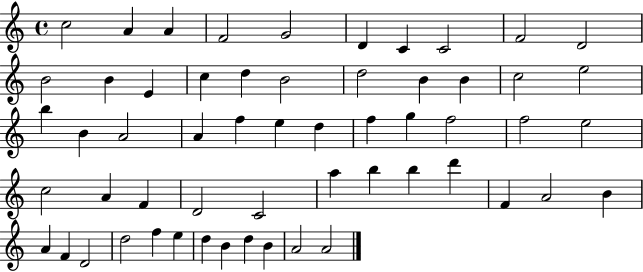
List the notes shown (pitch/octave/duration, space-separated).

C5/h A4/q A4/q F4/h G4/h D4/q C4/q C4/h F4/h D4/h B4/h B4/q E4/q C5/q D5/q B4/h D5/h B4/q B4/q C5/h E5/h B5/q B4/q A4/h A4/q F5/q E5/q D5/q F5/q G5/q F5/h F5/h E5/h C5/h A4/q F4/q D4/h C4/h A5/q B5/q B5/q D6/q F4/q A4/h B4/q A4/q F4/q D4/h D5/h F5/q E5/q D5/q B4/q D5/q B4/q A4/h A4/h